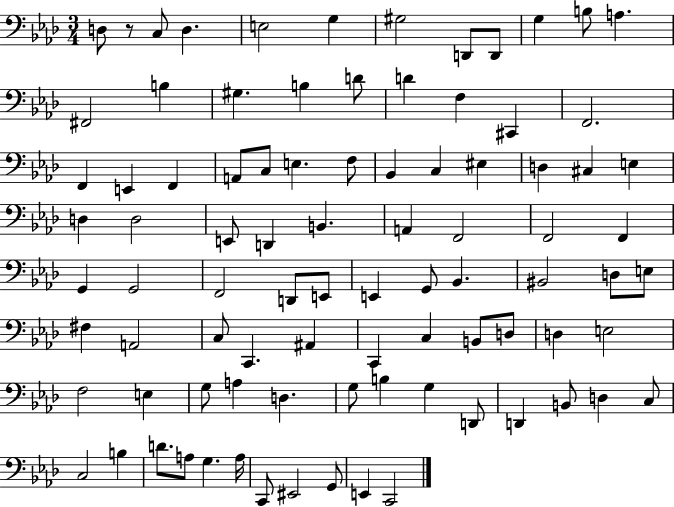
X:1
T:
M:3/4
L:1/8
K:Ab clef=bass
=D, z C, =D,3 | =E,4 G,2 | ^G,4 =D,, =D,, | G,2 =B, =A,3 |
^F,,4 =B,2 | ^G,3 =B,2 =D | =D2 F,2 ^C,,2 | F,,6 |
F,,2 =E,,2 F,,2 | =A,, C, =E,3 F, | B,,2 C,2 ^E,2 | =D,2 ^C,2 =E,2 |
=D,2 =D,4 | =E,, =D,,2 =B,,3 | =A,,2 F,,4 | F,,4 F,,2 |
G,,2 G,,4 | F,,4 =D,, =E,, | =E,,2 G,, B,,3 | ^B,,4 =D, =E, |
^F,2 =A,,4 | C, C,,3 ^A,,2 | C,,2 C,2 =B,, =D, | =D,2 =E,4 |
F,4 =E,2 | G, =A,2 =D,3 | G, =B,2 G,2 =D,, | =D,,2 =B,, =D,2 C, |
C,4 =B,2 | =D3/2 =A, G,3 =A,/2 | C,, ^E,,4 G,, | =E,,2 C,,4 |]